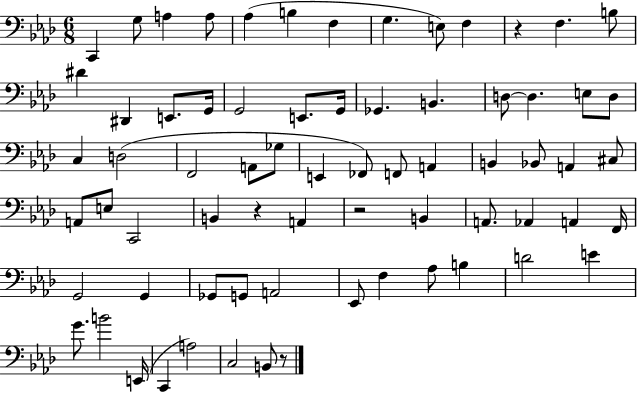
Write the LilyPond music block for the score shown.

{
  \clef bass
  \numericTimeSignature
  \time 6/8
  \key aes \major
  c,4 g8 a4 a8 | aes4( b4 f4 | g4. e8) f4 | r4 f4. b8 | \break dis'4 dis,4 e,8. g,16 | g,2 e,8. g,16 | ges,4. b,4. | d8~ d4. e8 d8 | \break c4 d2( | f,2 a,8 ges8 | e,4 fes,8) f,8 a,4 | b,4 bes,8 a,4 cis8 | \break a,8 e8 c,2 | b,4 r4 a,4 | r2 b,4 | a,8. aes,4 a,4 f,16 | \break g,2 g,4 | ges,8 g,8 a,2 | ees,8 f4 aes8 b4 | d'2 e'4 | \break g'8. b'2 e,16( | c,4 a2) | c2 b,8 r8 | \bar "|."
}